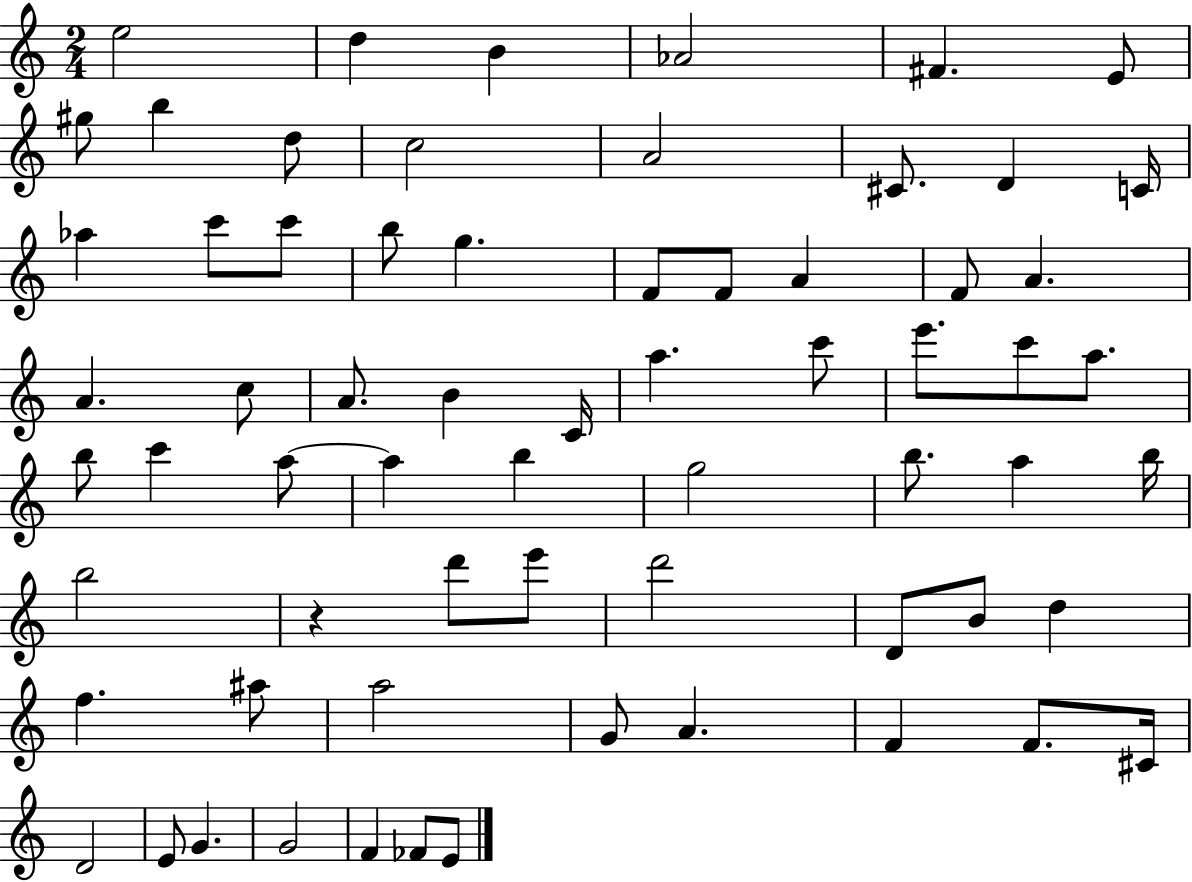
{
  \clef treble
  \numericTimeSignature
  \time 2/4
  \key c \major
  e''2 | d''4 b'4 | aes'2 | fis'4. e'8 | \break gis''8 b''4 d''8 | c''2 | a'2 | cis'8. d'4 c'16 | \break aes''4 c'''8 c'''8 | b''8 g''4. | f'8 f'8 a'4 | f'8 a'4. | \break a'4. c''8 | a'8. b'4 c'16 | a''4. c'''8 | e'''8. c'''8 a''8. | \break b''8 c'''4 a''8~ | a''4 b''4 | g''2 | b''8. a''4 b''16 | \break b''2 | r4 d'''8 e'''8 | d'''2 | d'8 b'8 d''4 | \break f''4. ais''8 | a''2 | g'8 a'4. | f'4 f'8. cis'16 | \break d'2 | e'8 g'4. | g'2 | f'4 fes'8 e'8 | \break \bar "|."
}